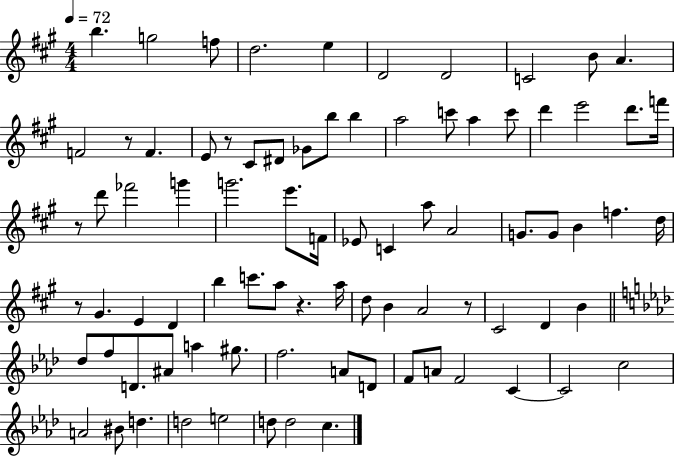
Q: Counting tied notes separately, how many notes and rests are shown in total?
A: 83